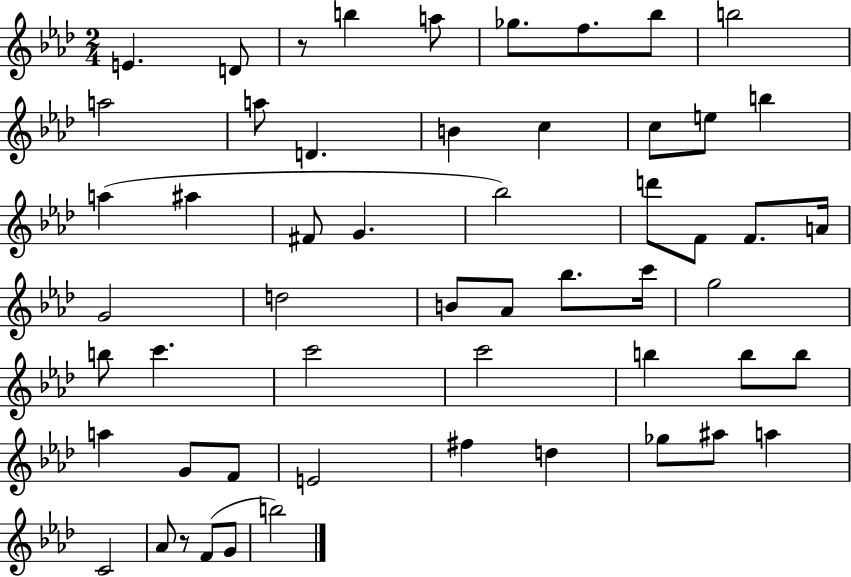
X:1
T:
M:2/4
L:1/8
K:Ab
=E3 =D | z =b2 =a | _g3/2 f3/2 b | =b4 |
=a4 | =a =D3 | =B2 c2 | c =e =b2 |
(=a2 ^a2 | ^F G3 | b4) | =d' F F3/2 =A/2 |
G4 | =d4 | =B A _b3/2 c'/2 | g4 |
=b c'3 | c'4 | c'4 | =b2 =b =b |
=a2 G F | =E4 | ^f2 =d2 | _g ^a =a2 |
C4 | A z (F G | =b4) |]